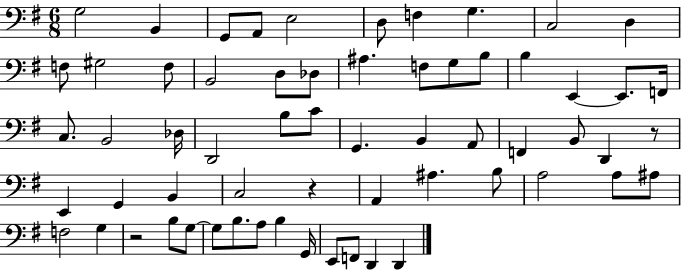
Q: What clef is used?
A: bass